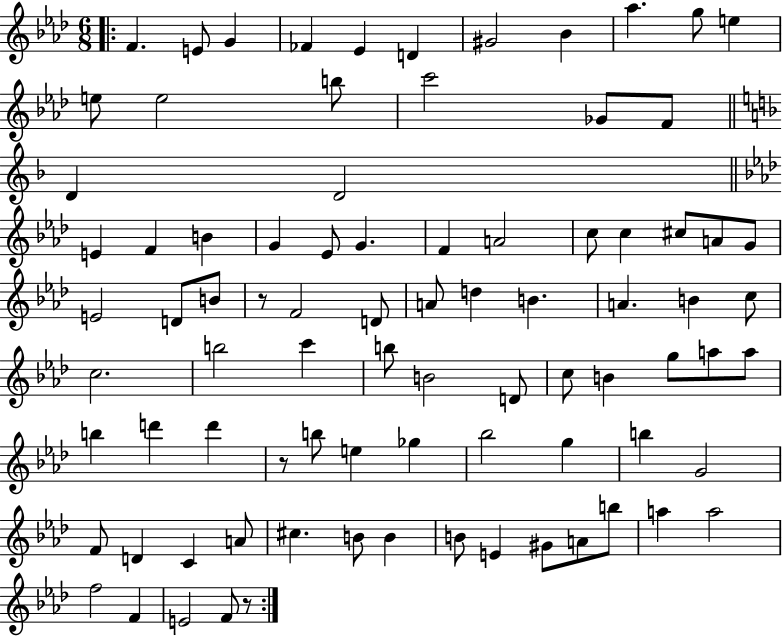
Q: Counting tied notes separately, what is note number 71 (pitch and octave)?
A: B4